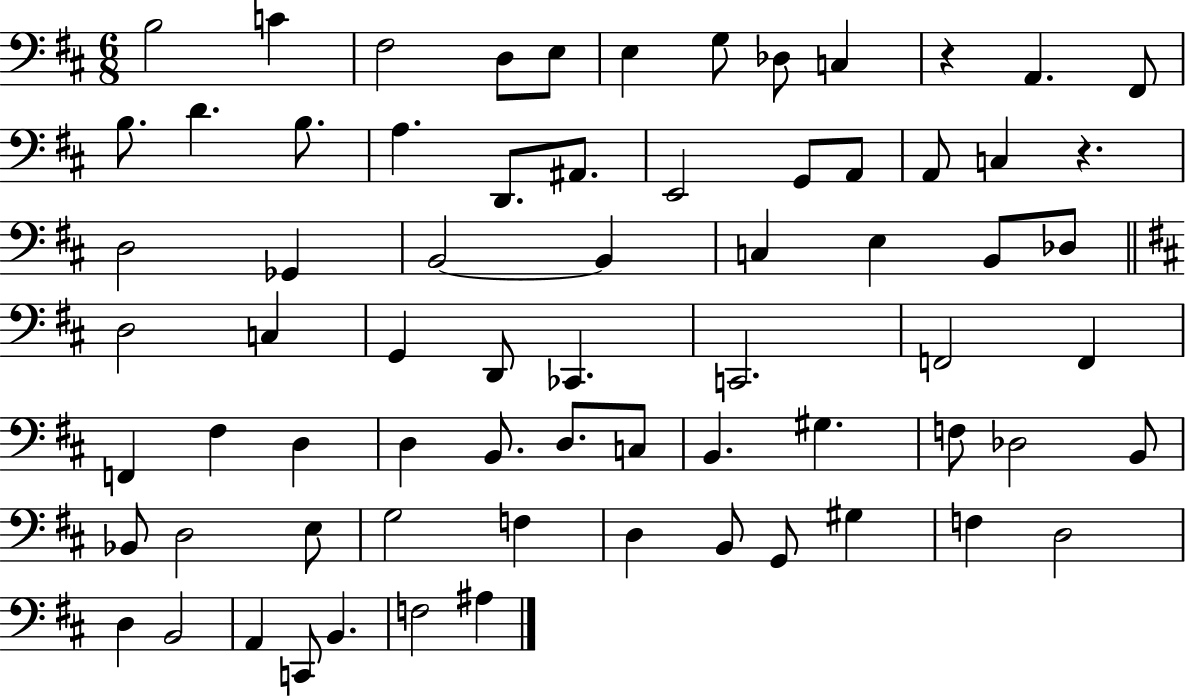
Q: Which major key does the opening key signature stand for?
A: D major